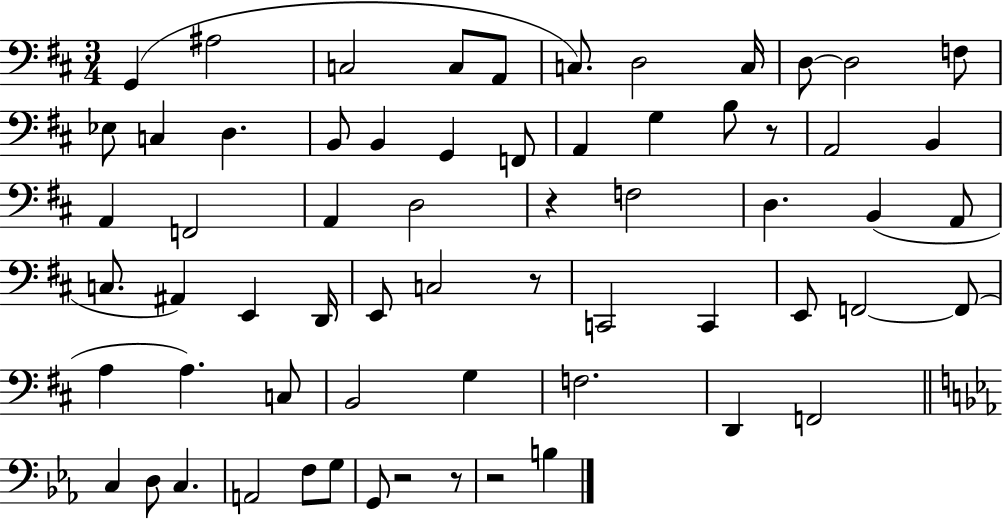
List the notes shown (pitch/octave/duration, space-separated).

G2/q A#3/h C3/h C3/e A2/e C3/e. D3/h C3/s D3/e D3/h F3/e Eb3/e C3/q D3/q. B2/e B2/q G2/q F2/e A2/q G3/q B3/e R/e A2/h B2/q A2/q F2/h A2/q D3/h R/q F3/h D3/q. B2/q A2/e C3/e. A#2/q E2/q D2/s E2/e C3/h R/e C2/h C2/q E2/e F2/h F2/e A3/q A3/q. C3/e B2/h G3/q F3/h. D2/q F2/h C3/q D3/e C3/q. A2/h F3/e G3/e G2/e R/h R/e R/h B3/q